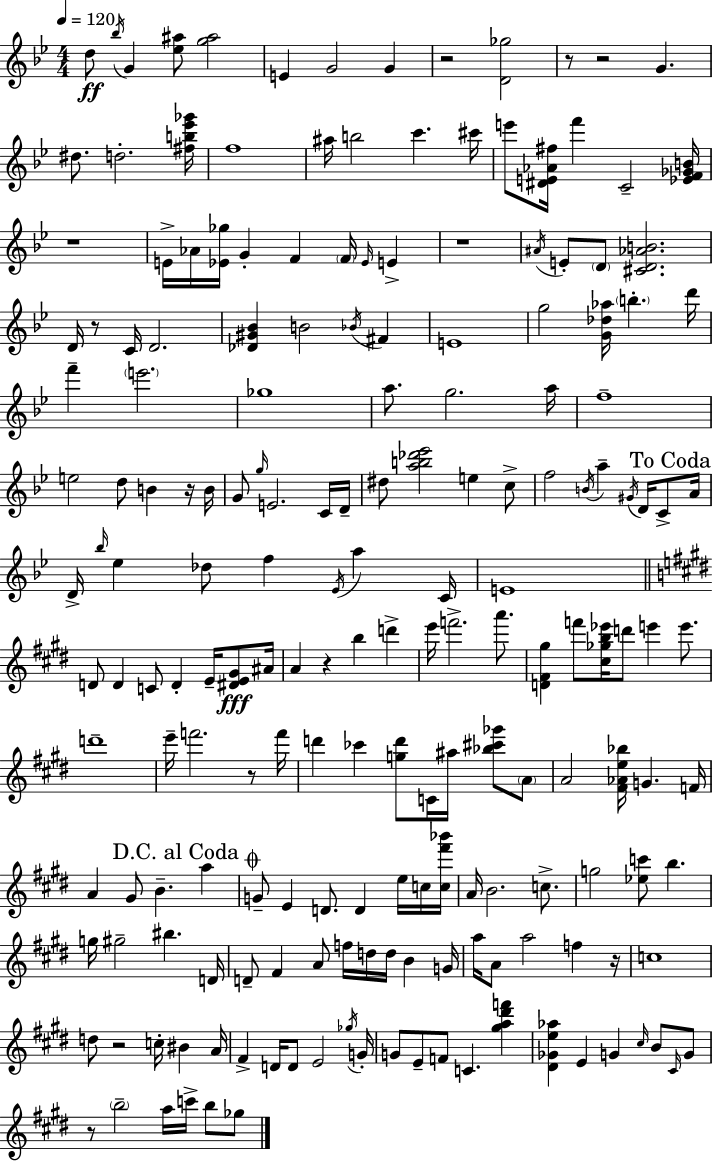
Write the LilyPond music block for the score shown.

{
  \clef treble
  \numericTimeSignature
  \time 4/4
  \key g \minor
  \tempo 4 = 120
  d''8\ff \acciaccatura { bes''16 } g'4 <ees'' ais''>8 <g'' ais''>2 | e'4 g'2 g'4 | r2 <d' ges''>2 | r8 r2 g'4. | \break dis''8. d''2.-. <fis'' b'' ees''' ges'''>16 | f''1 | ais''16 b''2 c'''4. cis'''16 | e'''8 <dis' e' aes' fis''>16 f'''4 c'2-- <ees' f' ges' b'>16 | \break r1 | e'16-> aes'16 <ees' ges''>16 g'4-. f'4 \parenthesize f'16 \grace { ees'16 } e'4-> | r1 | \acciaccatura { ais'16 } e'8-. \parenthesize d'8 <cis' d' aes' b'>2. | \break d'16 r8 c'16 d'2. | <des' gis' bes'>4 b'2 \acciaccatura { bes'16 } fis'4 | e'1 | g''2 <g' des'' aes''>16 \parenthesize b''4.-. d'''16 | \break f'''4-- \parenthesize e'''2. | ges''1 | a''8. g''2. a''16 | f''1-- | \break e''2 d''8 b'4 r16 b'16 | g'8 \grace { g''16 } e'2. c'16 d'16-- | dis''8 <a'' b'' des''' ees'''>2 e''4 c''8-> | f''2 \acciaccatura { b'16 } a''4-- \acciaccatura { gis'16 } d'16 c'8-> a'16 | \break \once \override Score.RehearsalMark.break-visibility = #begin-of-line-invisible \once \override Score.RehearsalMark.self-alignment-X = #RIGHT \mark "To Coda" d'16-> \grace { bes''16 } ees''4 des''8 f''4 \acciaccatura { ees'16 } a''4 c'16 | e'1 | \bar "||" \break \key e \major d'8 d'4 c'8 d'4-. e'16-- <dis' e' gis'>8\fff ais'16 | a'4 r4 b''4 d'''4-> | e'''16 f'''2.-> a'''8. | <d' fis' gis''>4 f'''8 <cis'' ges'' b'' ees'''>16 d'''8 e'''4 e'''8. | \break d'''1-- | e'''16-- f'''2. r8 f'''16 | d'''4 ces'''4 <g'' d'''>8 c'16 ais''16 <bes'' cis''' ges'''>8 \parenthesize a'8 | a'2 <fis' aes' e'' bes''>16 g'4. f'16 | \break a'4 gis'8 b'4.-- a''4 | \once \override Score.RehearsalMark.break-visibility = #begin-of-line-invisible \once \override Score.RehearsalMark.self-alignment-X = #RIGHT \mark "D.C. al Coda" <>^\markup { \musicglyph "scripts.coda" } g'8-- e'4 d'8. d'4 e''16 c''16 <c'' fis''' bes'''>16 | a'16 b'2. c''8.-> | g''2 <ees'' c'''>8 b''4. | \break g''16 gis''2-- bis''4. d'16 | d'8-- fis'4 a'8 f''16 d''16 d''16 b'4 g'16 | a''16 a'8 a''2 f''4 r16 | c''1 | \break d''8 r2 c''16-. bis'4 a'16 | fis'4-> d'16 d'8 e'2 \acciaccatura { ges''16 } g'16-. | g'8 e'8-- f'8 c'4. <gis'' a'' dis''' f'''>4 | <dis' ges' e'' aes''>4 e'4 g'4 \grace { cis''16 } b'8 \grace { cis'16 } g'8 | \break r8 \parenthesize b''2-- a''16 c'''16-> b''8 ges''8 | \bar "|."
}